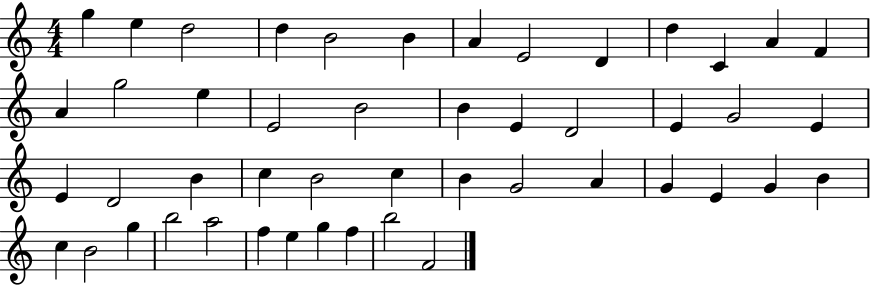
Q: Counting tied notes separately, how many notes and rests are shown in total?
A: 48